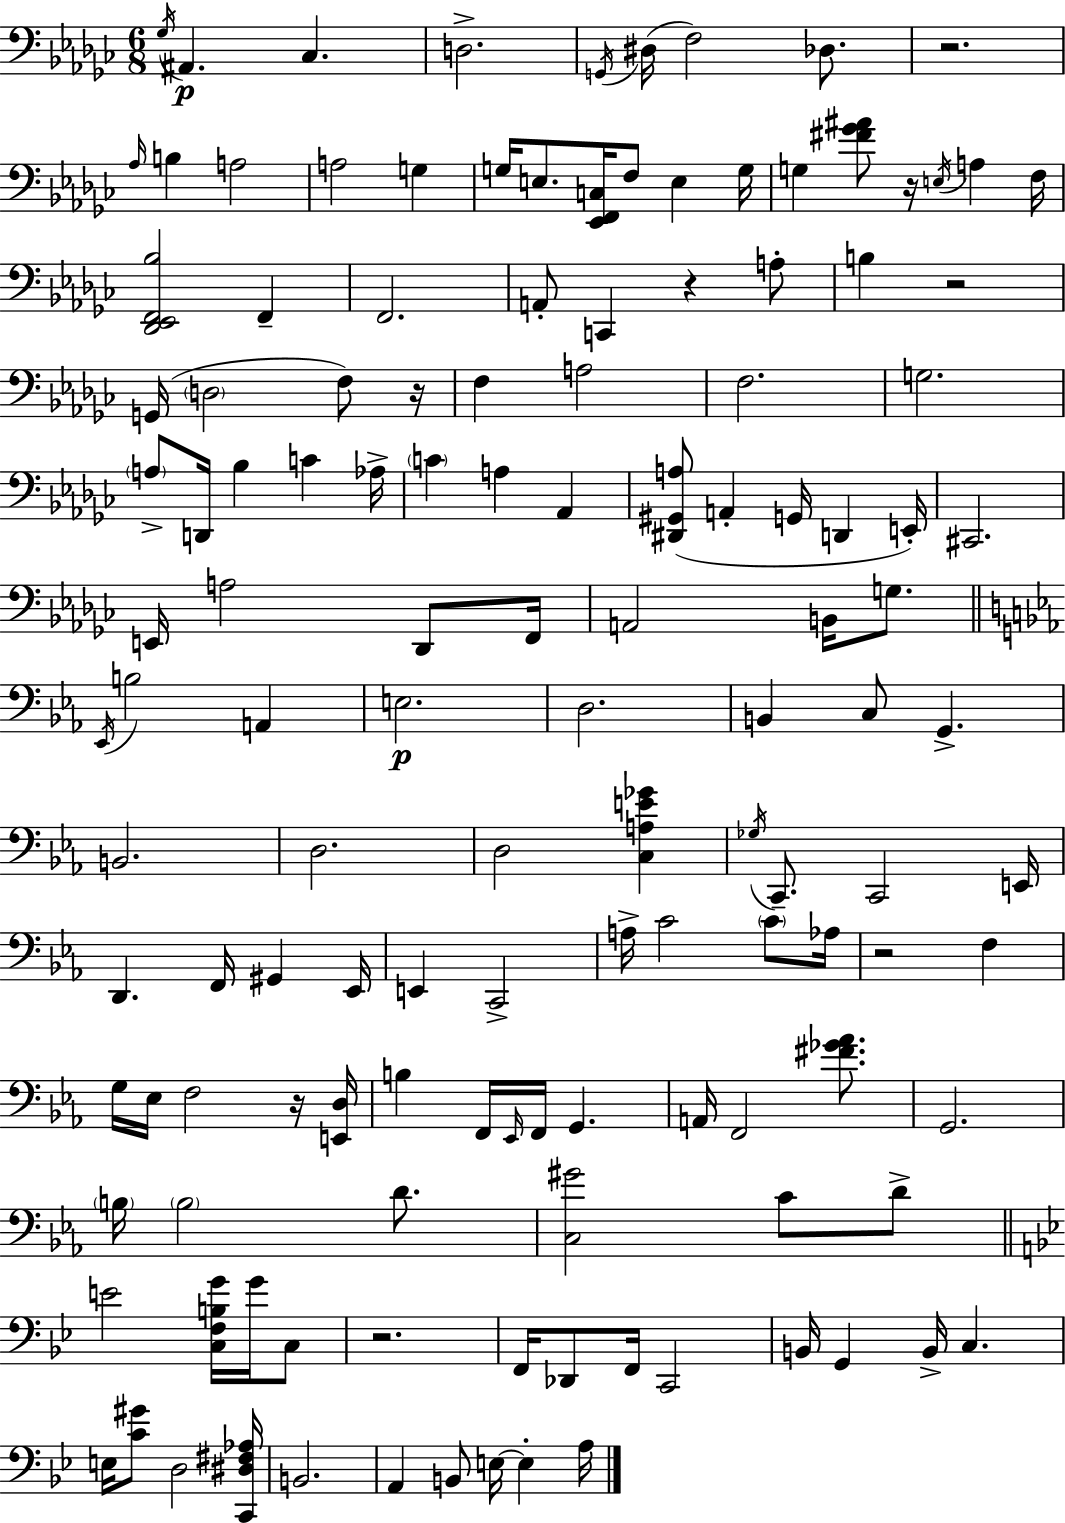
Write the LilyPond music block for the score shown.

{
  \clef bass
  \numericTimeSignature
  \time 6/8
  \key ees \minor
  \acciaccatura { ges16 }\p ais,4. ces4. | d2.-> | \acciaccatura { g,16 }( dis16 f2) des8. | r2. | \break \grace { aes16 } b4 a2 | a2 g4 | g16 e8. <ees, f, c>16 f8 e4 g16 | g4 <fis' ges' ais'>8 r16 \acciaccatura { e16 } a4 f16 | \break <des, ees, f, bes>2 f,4-- | f,2. | a,8-. c,4 r4 a8-. | b4 r2 | \break g,16( \parenthesize d2 f8) r16 | f4 a2 | f2. | g2. | \break \parenthesize a8-> d,16 bes4 c'4 aes16-> | \parenthesize c'4 a4 aes,4 | <dis, gis, a>8( a,4-. g,16 d,4 e,16-.) | cis,2. | \break e,16 a2 des,8 f,16 | a,2 b,16 g8. | \bar "||" \break \key c \minor \acciaccatura { ees,16 } b2 a,4 | e2.\p | d2. | b,4 c8 g,4.-> | \break b,2. | d2. | d2 <c a e' ges'>4 | \acciaccatura { ges16 } c,8.-- c,2 e,16 | \break d,4. f,16 gis,4 ees,16 | e,4 c,2-> | a16-> c'2 \parenthesize c'8 aes16 | r2 f4 | \break g16 ees16 f2 r16 <e, d>16 | b4 f,16 \grace { ees,16 } f,16 g,4. | a,16 f,2 <fis' ges' aes'>8. | g,2. | \break \parenthesize b16 \parenthesize b2 d'8. | <c gis'>2 c'8 d'8-> | \bar "||" \break \key g \minor e'2 <c f b g'>16 g'16 c8 | r2. | f,16 des,8 f,16 c,2 | b,16 g,4 b,16-> c4. | \break e16 <c' gis'>8 d2 <c, dis fis aes>16 | b,2. | a,4 b,8 e16~ e4-. a16 | \bar "|."
}